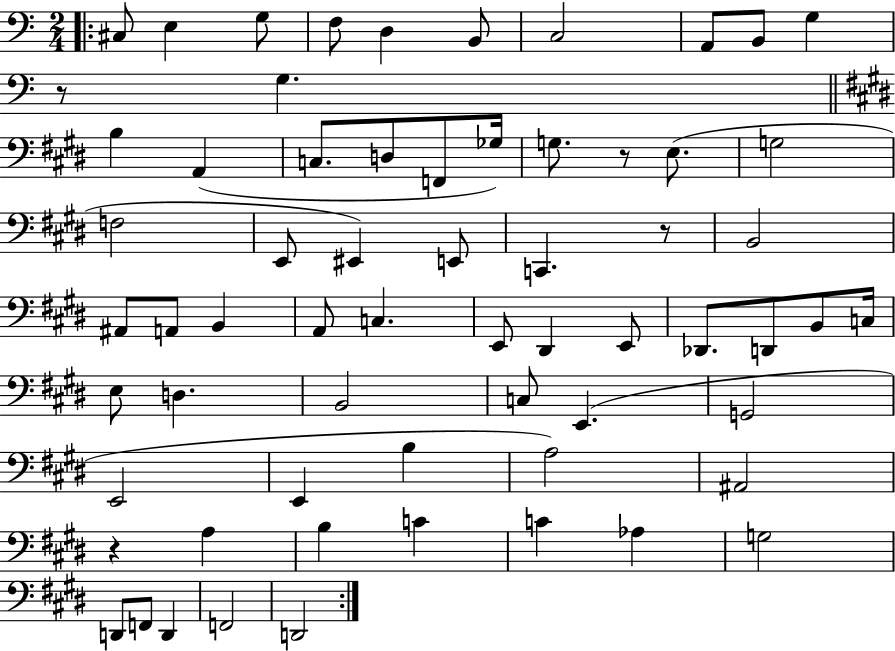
{
  \clef bass
  \numericTimeSignature
  \time 2/4
  \key c \major
  \repeat volta 2 { \bar ".|:" cis8 e4 g8 | f8 d4 b,8 | c2 | a,8 b,8 g4 | \break r8 g4. | \bar "||" \break \key e \major b4 a,4( | c8. d8 f,8 ges16) | g8. r8 e8.( | g2 | \break f2 | e,8 eis,4) e,8 | c,4. r8 | b,2 | \break ais,8 a,8 b,4 | a,8 c4. | e,8 dis,4 e,8 | des,8. d,8 b,8 c16 | \break e8 d4. | b,2 | c8 e,4.( | g,2 | \break e,2 | e,4 b4 | a2) | ais,2 | \break r4 a4 | b4 c'4 | c'4 aes4 | g2 | \break d,8 f,8 d,4 | f,2 | d,2 | }
}